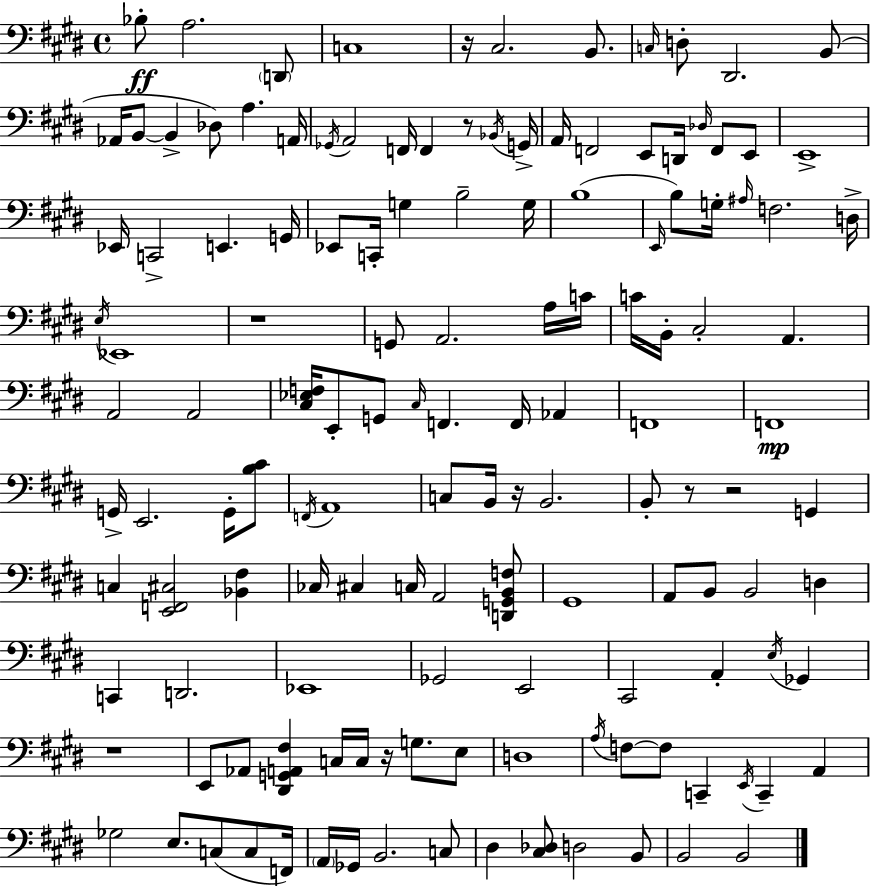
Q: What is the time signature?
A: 4/4